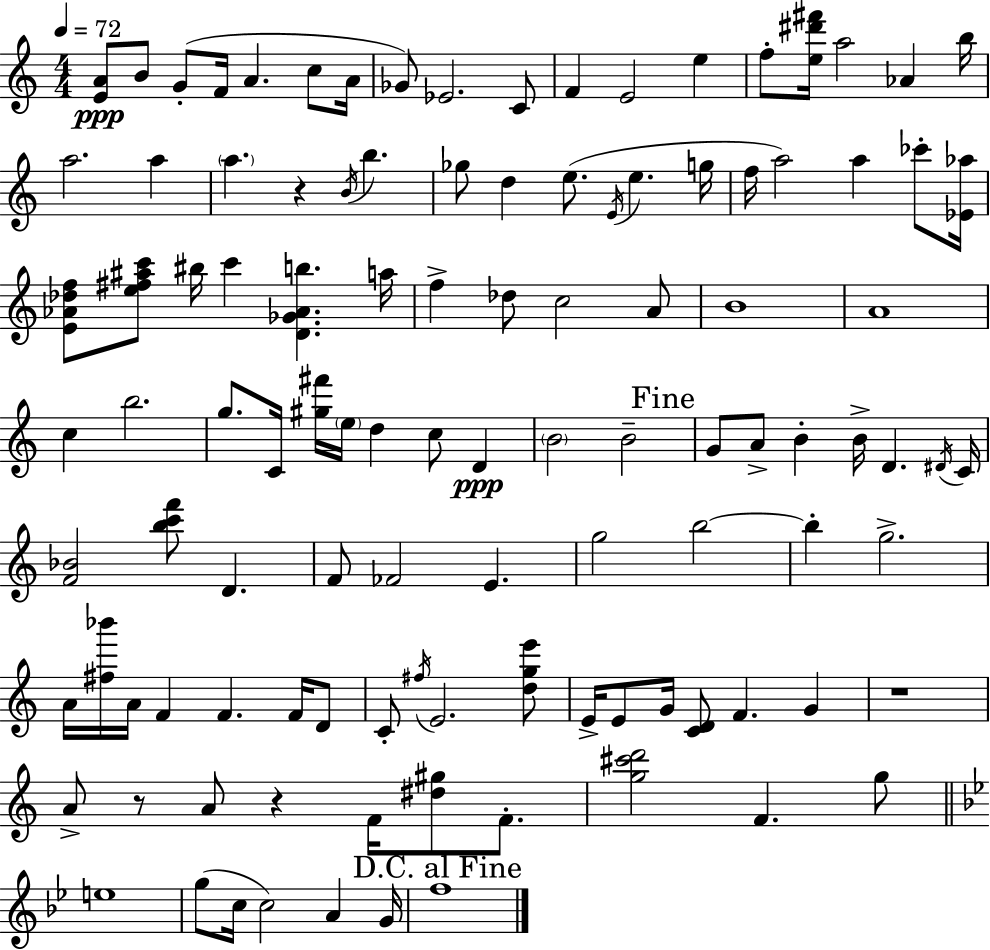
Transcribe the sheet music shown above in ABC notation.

X:1
T:
M:4/4
L:1/8
Q:1/4=72
K:Am
!ppp![EA] B (.G F/2 A3 c A/2 | _G) _E6 C | F2 E4 e2 | .f [e^d'^f']/2 a4 _A2 b/2 |
a6 a2 | a3 z2 {/B/2} b3 | _g d2 (e3/2 {/E/2} e3 =g/2 | f/2 a4) a2 ._c' [_E_a]/2 |
[E_A_df] [e^f^ac'] ^b/2 c'2 [=D_G_A=b]3 =a/2 | !accent!f2 _d c4 A | B8 | A8 |
c2 b6 | g3/2 C/2 [^g^f']/2 e/2 d2 c !ppp!D2 | B4 !tenuto!B4 "^Fine"| G !accent!A .B2 !accent!B/2 D3 {/^D/2} C/2 |
[F_B]4 [=bc'f'] D3 | F _F4 E3 | g4 b4- | .b2 !accent!g6 |
A/2 [^f_b']/2 A/2 =F2 =F3 =F/2 D | .C {/^f/2} E6 [dge'] | !accent!E/2 E G/2 [CD] F3 G2 | z8 |
!accent!A z A z2 F/2 [^d^g] .F3/2 | [g^c'd']4 F3 g ||
K:Bb
=e8 | (g c/2 c4) A2 G/2 | f8 "^D.C. al Fine"|]